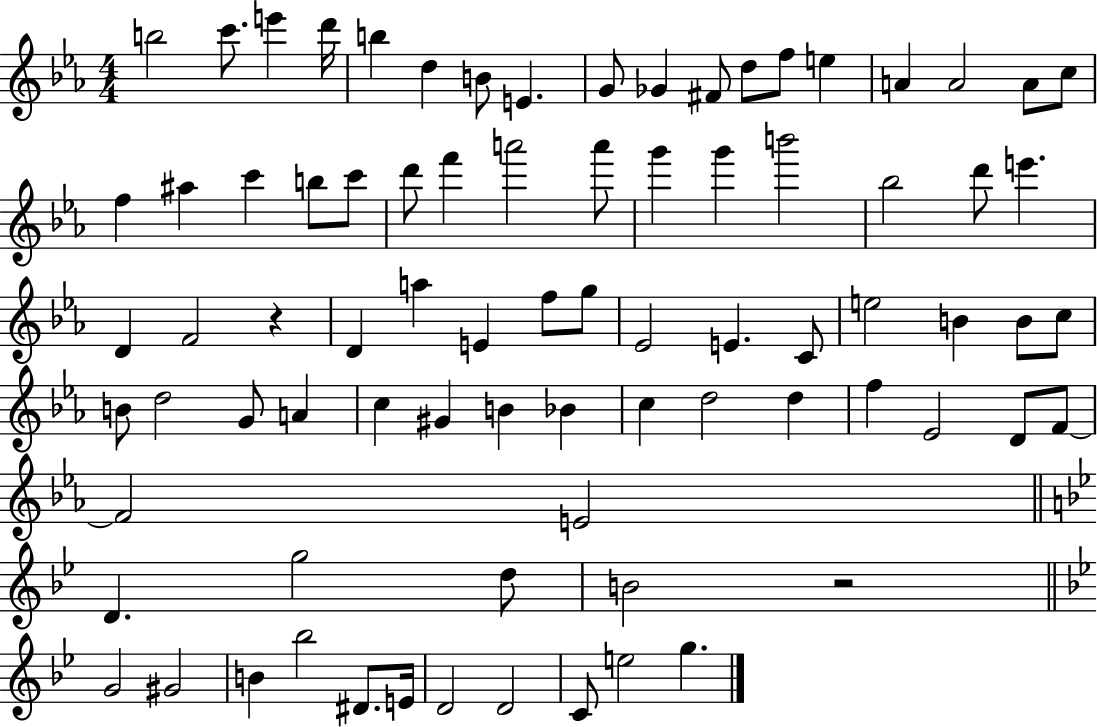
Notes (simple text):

B5/h C6/e. E6/q D6/s B5/q D5/q B4/e E4/q. G4/e Gb4/q F#4/e D5/e F5/e E5/q A4/q A4/h A4/e C5/e F5/q A#5/q C6/q B5/e C6/e D6/e F6/q A6/h A6/e G6/q G6/q B6/h Bb5/h D6/e E6/q. D4/q F4/h R/q D4/q A5/q E4/q F5/e G5/e Eb4/h E4/q. C4/e E5/h B4/q B4/e C5/e B4/e D5/h G4/e A4/q C5/q G#4/q B4/q Bb4/q C5/q D5/h D5/q F5/q Eb4/h D4/e F4/e F4/h E4/h D4/q. G5/h D5/e B4/h R/h G4/h G#4/h B4/q Bb5/h D#4/e. E4/s D4/h D4/h C4/e E5/h G5/q.